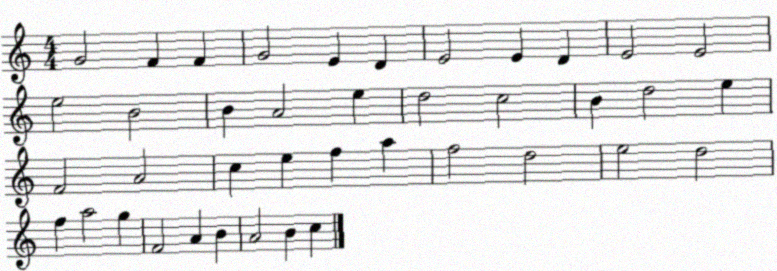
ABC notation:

X:1
T:
M:4/4
L:1/8
K:C
G4 F2 F2 | G4 E2 D2 | E4 E2 D2 | E4 E4 |
e4 B4 | B2 A4 e2 | d4 c4 | B2 d4 e2 |
F4 A4 | c2 e2 f2 a2 | f4 d4 | e4 d4 |
f2 a4 g2 | F4 A2 B2 | A4 B2 c2 |]